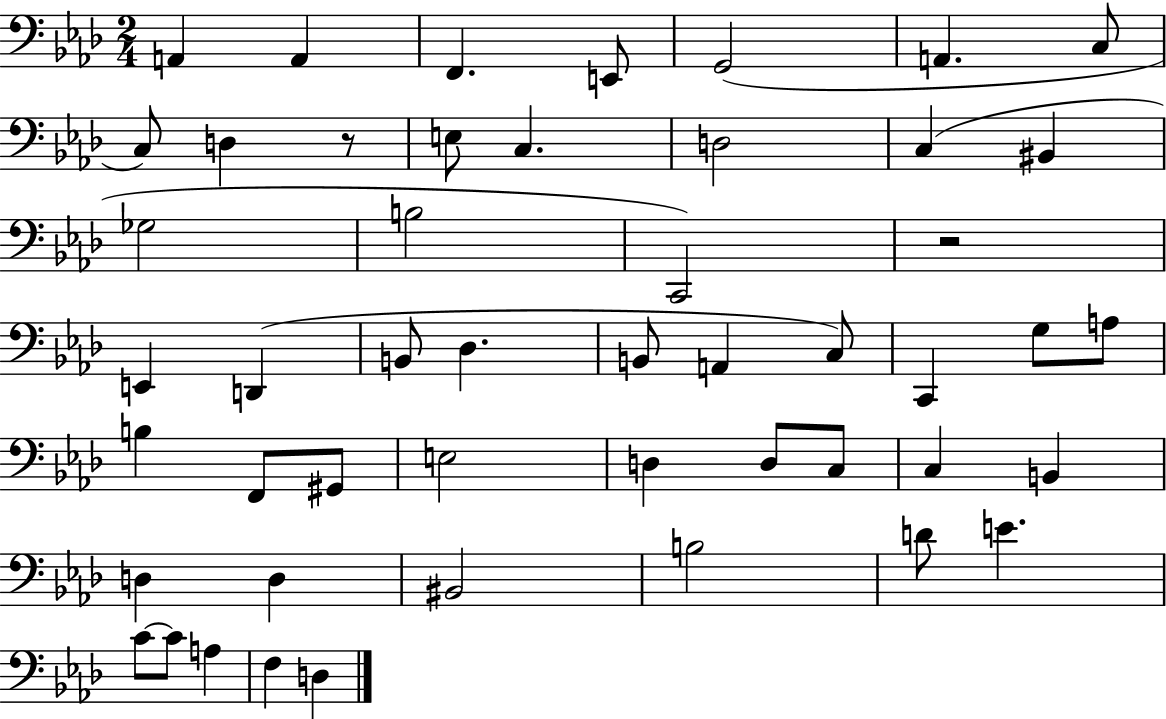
A2/q A2/q F2/q. E2/e G2/h A2/q. C3/e C3/e D3/q R/e E3/e C3/q. D3/h C3/q B#2/q Gb3/h B3/h C2/h R/h E2/q D2/q B2/e Db3/q. B2/e A2/q C3/e C2/q G3/e A3/e B3/q F2/e G#2/e E3/h D3/q D3/e C3/e C3/q B2/q D3/q D3/q B#2/h B3/h D4/e E4/q. C4/e C4/e A3/q F3/q D3/q